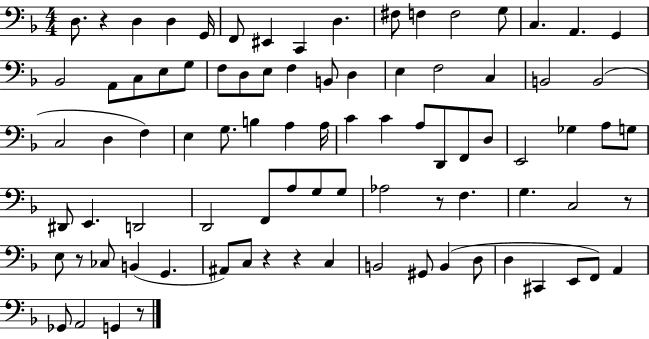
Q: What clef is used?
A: bass